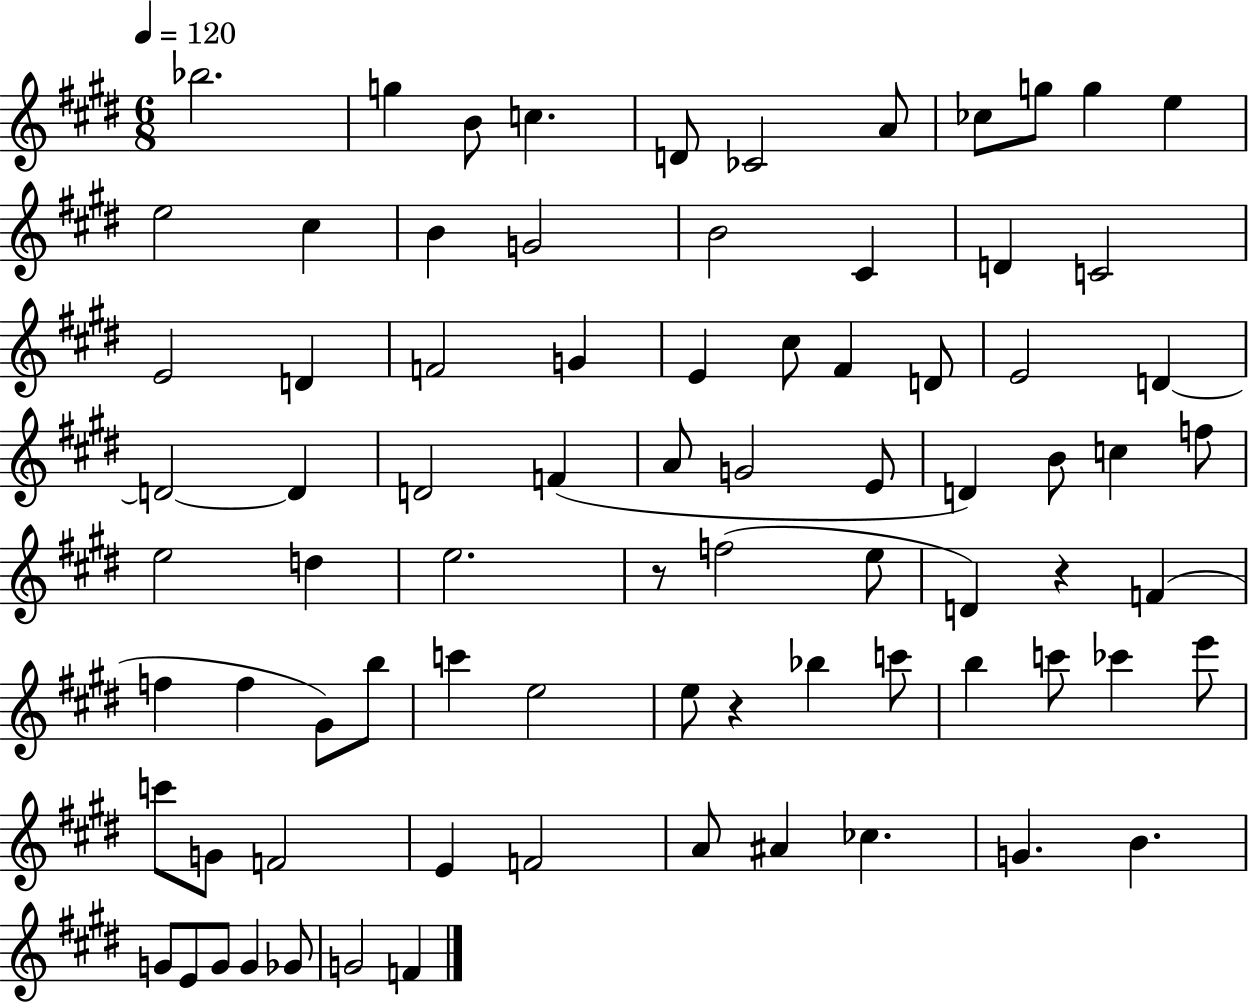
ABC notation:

X:1
T:
M:6/8
L:1/8
Q:1/4=120
K:E
_b6 | =g2 B =c3 | =D _C4 A | _c =g =g2 e2 |
e4 c2 | B2 =G4 | B4 C2 | =D2 =C4 |
E4 =D2 | =F4 =G2 | E2 c F2 =D | E4 =D2- |
=D4- =D2 | =D4 (=F2 | A =G4 E | =D2) B =c2 =f |
e4 =d2 | e6 | z (=f4 e | =D2) z2 (=F2 |
=f2 =f2 G) b | =c'2 e4 | e z2 _b2 =c' | b2 =c' _c'2 e' |
=c' =G =F4 | E2 =F4 | A ^A2 _c3 | =G3 B3 |
=G E =G =G2 _G | =G4 =F2 |]